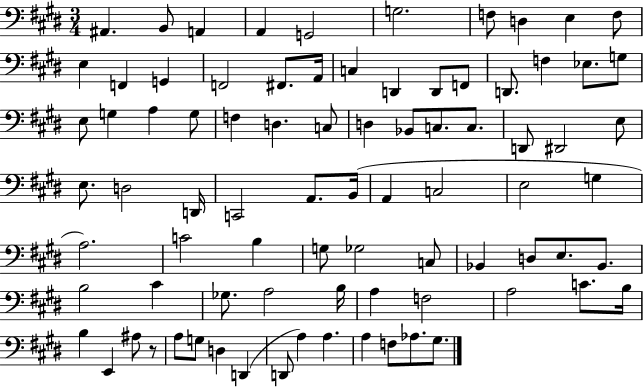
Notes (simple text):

A#2/q. B2/e A2/q A2/q G2/h G3/h. F3/e D3/q E3/q F3/e E3/q F2/q G2/q F2/h F#2/e. A2/s C3/q D2/q D2/e F2/e D2/e. F3/q Eb3/e. G3/e E3/e G3/q A3/q G3/e F3/q D3/q. C3/e D3/q Bb2/e C3/e. C3/e. D2/e D#2/h E3/e E3/e. D3/h D2/s C2/h A2/e. B2/s A2/q C3/h E3/h G3/q A3/h. C4/h B3/q G3/e Gb3/h C3/e Bb2/q D3/e E3/e. Bb2/e. B3/h C#4/q Gb3/e. A3/h B3/s A3/q F3/h A3/h C4/e. B3/s B3/q E2/q A#3/e R/e A3/e G3/e D3/q D2/q D2/e A3/q A3/q. A3/q F3/e Ab3/e. G#3/e.